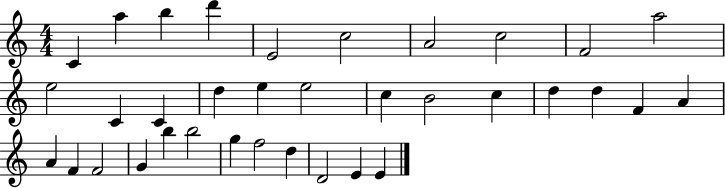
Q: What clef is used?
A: treble